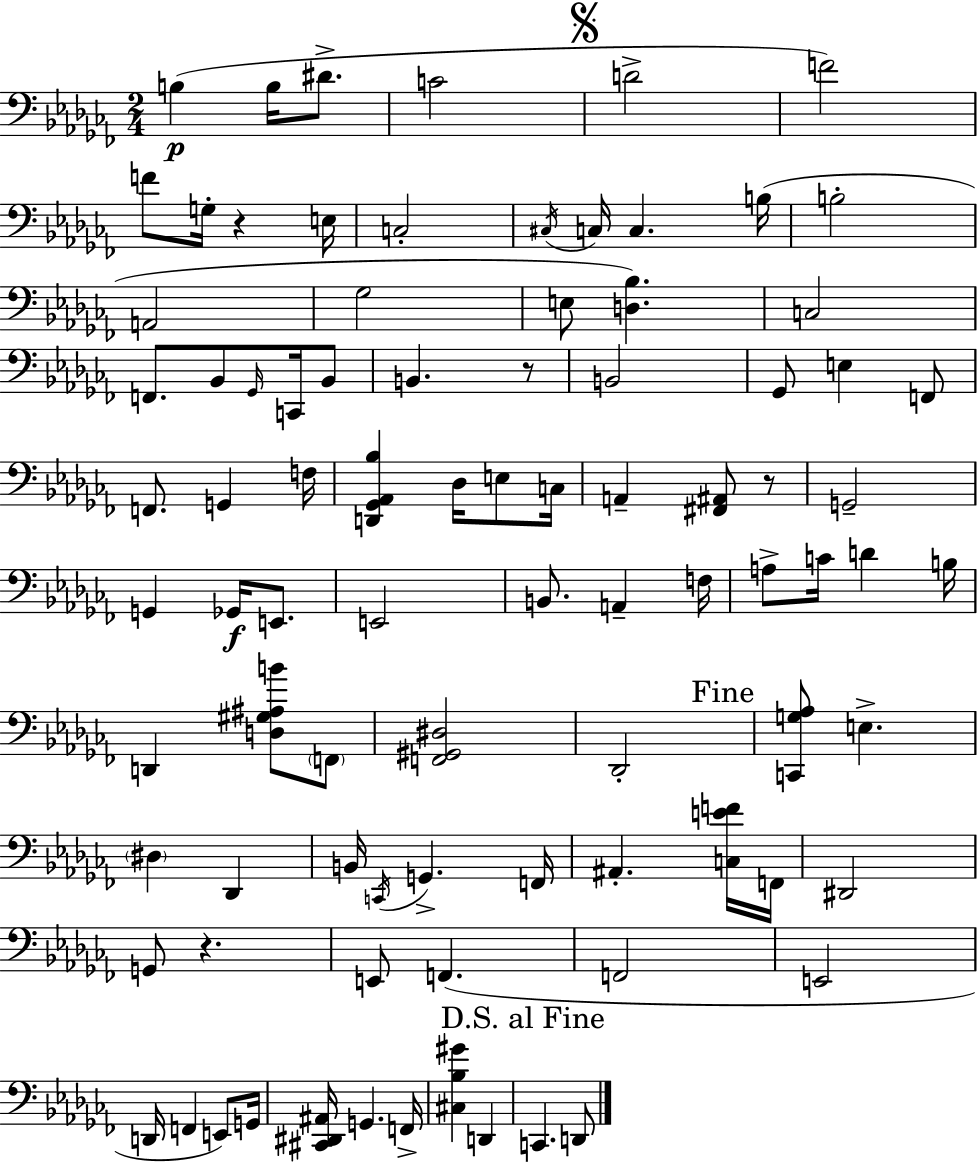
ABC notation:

X:1
T:
M:2/4
L:1/8
K:Abm clef=bass
(!p!=B,2 =B,/2 !accent!^D3/2 | =C4 !segno!| !accent!=D4 | =F4) |
=F .=G,/2 z2 =E,/2 | .=C,4 | {/^C,/2} =C,/2 =C,3 (=B,/2 | .=B,4 |
=A,,4 | G,4 | =E, [=D,B,]3) | =C,4 |
=F,,3/2 B,, {G,,/2} =C,,/2 B,, | =B,,3 z | =B,,4 | G,, =E,2 =F,, |
=F,,3/2 =G,,2 =F,/2 | [=D,,G,,A,,B,]2 _D,/2 =E, =C,/2 | !tenuto!=A,,2 [^F,,^A,,] z | !tenuto!=G,,4 |
=G,,2 !f!_G,,/2 =E,,3/2 | =E,,4 | =B,,3/2 !tenuto!=A,,2 =F,/2 | !accent!=A, =C/2 =D2 =B,/2 |
=D,,2 [=D,^G,^A,=B] =F,, | [=F,,^G,,^D,]4 | .D,,4 "^Fine"| [=C,,=G,A,] !accent!=E,3 |
^D,2 _D,,2 | =B,,/2 {/=C,,/2} !accent!=G,,3 =F,,/2 | .^A,,3 [=C,=E=F]/2 =F,,/2 | ^D,,4 |
=G,, z3 | =E,, (=F,,3 | =F,,4 | =E,,4 |
=D,,/2 =F,,2 =E,,) =G,,/2 | [^C,,^D,,^A,,]/2 =G,,3 !accent!=F,,/2 | [^C,B,^G]2 =D,,2 | =C,,3 =D,, "^D.S. al Fine"|]